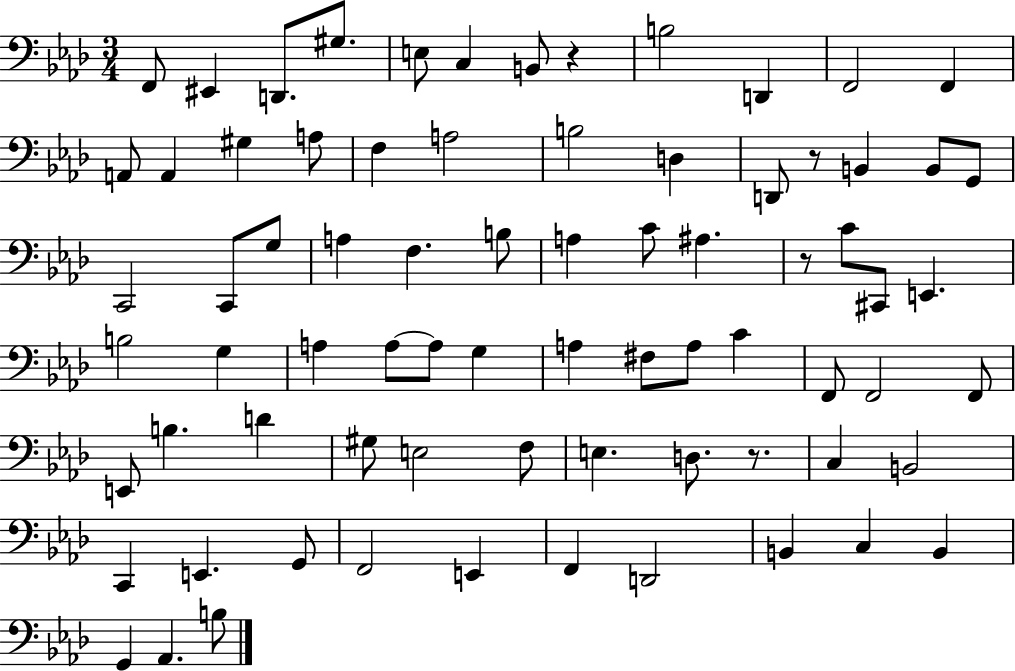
F2/e E#2/q D2/e. G#3/e. E3/e C3/q B2/e R/q B3/h D2/q F2/h F2/q A2/e A2/q G#3/q A3/e F3/q A3/h B3/h D3/q D2/e R/e B2/q B2/e G2/e C2/h C2/e G3/e A3/q F3/q. B3/e A3/q C4/e A#3/q. R/e C4/e C#2/e E2/q. B3/h G3/q A3/q A3/e A3/e G3/q A3/q F#3/e A3/e C4/q F2/e F2/h F2/e E2/e B3/q. D4/q G#3/e E3/h F3/e E3/q. D3/e. R/e. C3/q B2/h C2/q E2/q. G2/e F2/h E2/q F2/q D2/h B2/q C3/q B2/q G2/q Ab2/q. B3/e